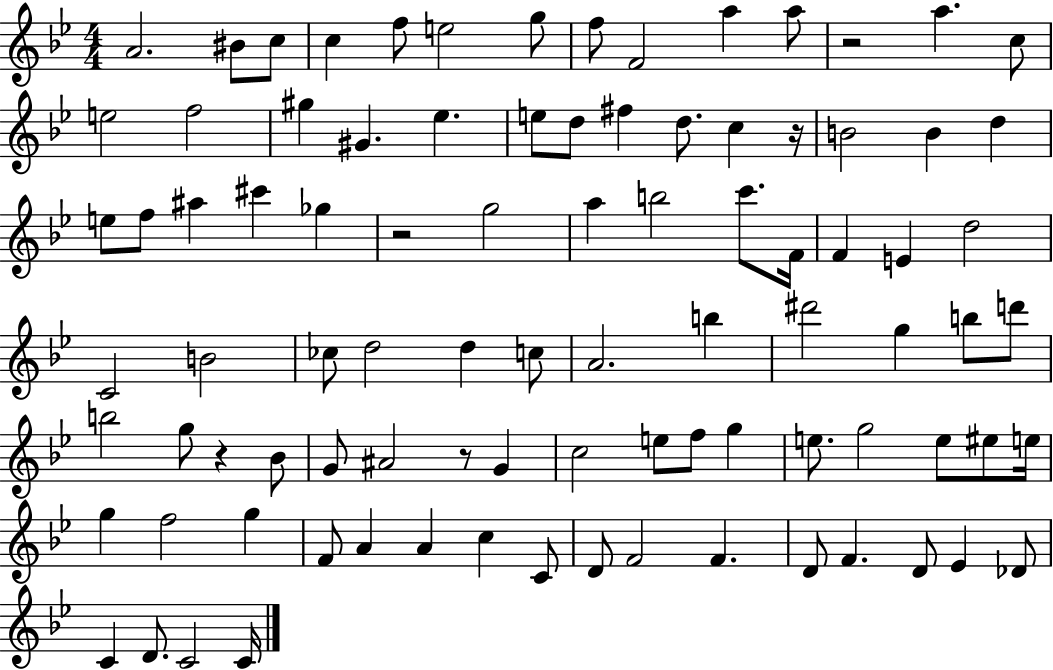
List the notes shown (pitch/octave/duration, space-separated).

A4/h. B#4/e C5/e C5/q F5/e E5/h G5/e F5/e F4/h A5/q A5/e R/h A5/q. C5/e E5/h F5/h G#5/q G#4/q. Eb5/q. E5/e D5/e F#5/q D5/e. C5/q R/s B4/h B4/q D5/q E5/e F5/e A#5/q C#6/q Gb5/q R/h G5/h A5/q B5/h C6/e. F4/s F4/q E4/q D5/h C4/h B4/h Cb5/e D5/h D5/q C5/e A4/h. B5/q D#6/h G5/q B5/e D6/e B5/h G5/e R/q Bb4/e G4/e A#4/h R/e G4/q C5/h E5/e F5/e G5/q E5/e. G5/h E5/e E#5/e E5/s G5/q F5/h G5/q F4/e A4/q A4/q C5/q C4/e D4/e F4/h F4/q. D4/e F4/q. D4/e Eb4/q Db4/e C4/q D4/e. C4/h C4/s